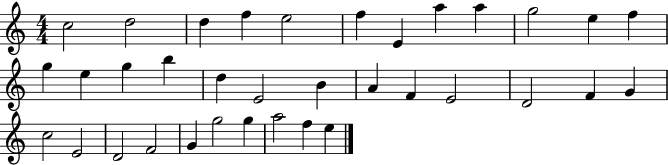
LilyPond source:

{
  \clef treble
  \numericTimeSignature
  \time 4/4
  \key c \major
  c''2 d''2 | d''4 f''4 e''2 | f''4 e'4 a''4 a''4 | g''2 e''4 f''4 | \break g''4 e''4 g''4 b''4 | d''4 e'2 b'4 | a'4 f'4 e'2 | d'2 f'4 g'4 | \break c''2 e'2 | d'2 f'2 | g'4 g''2 g''4 | a''2 f''4 e''4 | \break \bar "|."
}